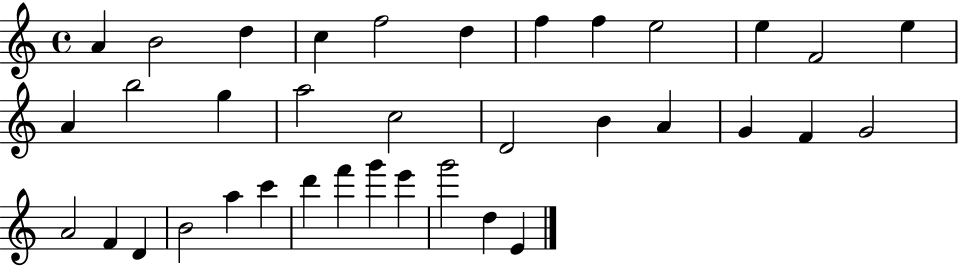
X:1
T:
M:C
L:1/8
K:C
A2 B4 d2 | c2 f4 d2 | f2 f2 e4 | e2 F4 e2 |
A2 b4 g2 | a4 c4 | D4 B2 A2 | G2 F2 G4 |
A4 F2 D2 | B4 a2 c'2 | d'2 f'2 g'2 e'2 | g'4 d2 E2 |]